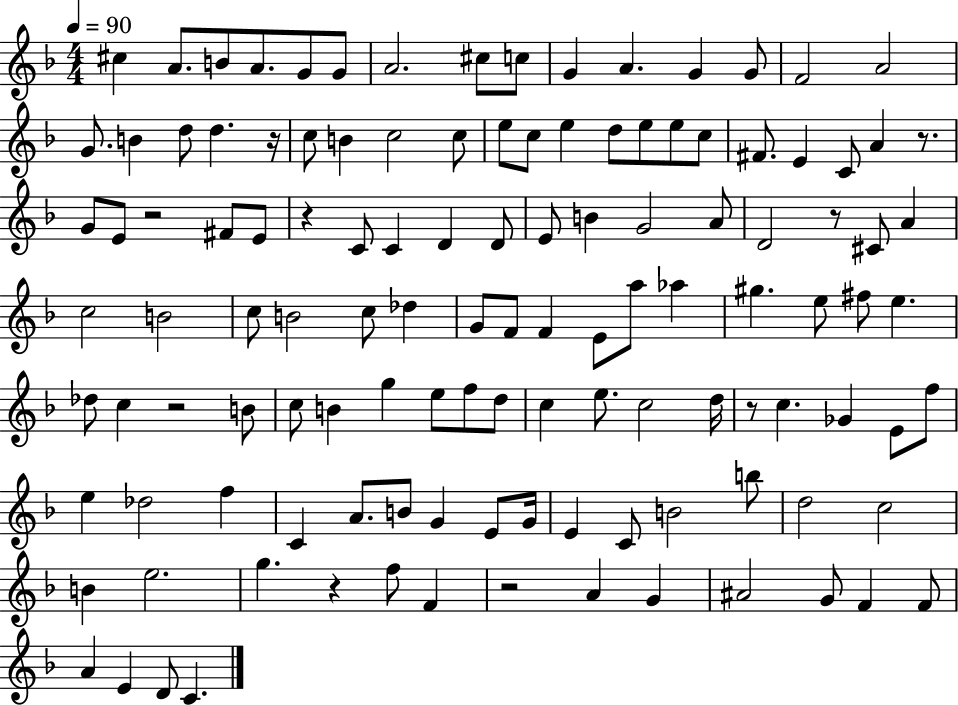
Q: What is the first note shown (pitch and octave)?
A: C#5